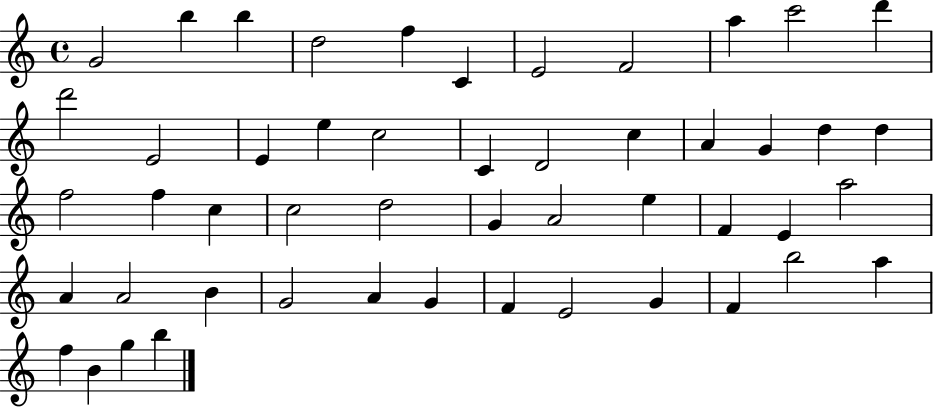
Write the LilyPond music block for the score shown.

{
  \clef treble
  \time 4/4
  \defaultTimeSignature
  \key c \major
  g'2 b''4 b''4 | d''2 f''4 c'4 | e'2 f'2 | a''4 c'''2 d'''4 | \break d'''2 e'2 | e'4 e''4 c''2 | c'4 d'2 c''4 | a'4 g'4 d''4 d''4 | \break f''2 f''4 c''4 | c''2 d''2 | g'4 a'2 e''4 | f'4 e'4 a''2 | \break a'4 a'2 b'4 | g'2 a'4 g'4 | f'4 e'2 g'4 | f'4 b''2 a''4 | \break f''4 b'4 g''4 b''4 | \bar "|."
}